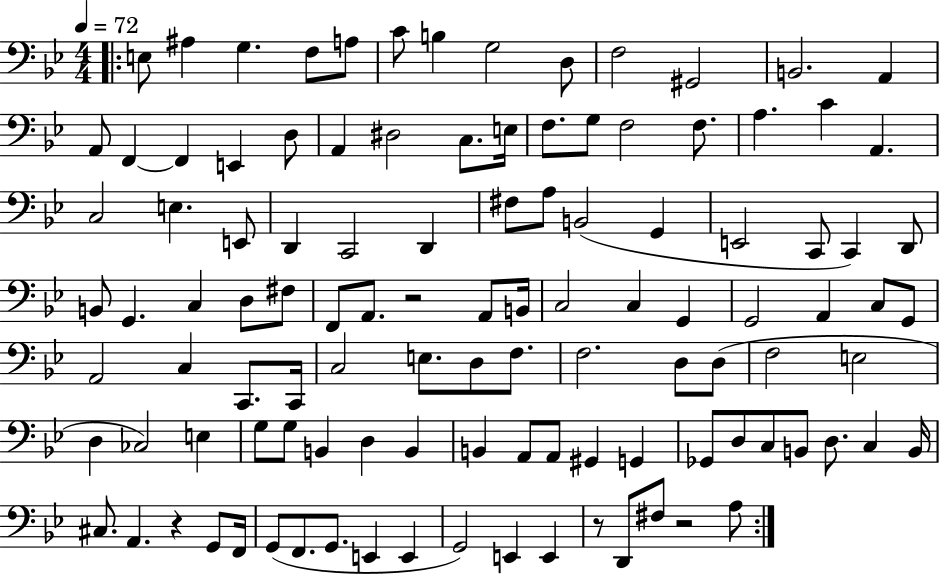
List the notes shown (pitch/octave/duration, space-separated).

E3/e A#3/q G3/q. F3/e A3/e C4/e B3/q G3/h D3/e F3/h G#2/h B2/h. A2/q A2/e F2/q F2/q E2/q D3/e A2/q D#3/h C3/e. E3/s F3/e. G3/e F3/h F3/e. A3/q. C4/q A2/q. C3/h E3/q. E2/e D2/q C2/h D2/q F#3/e A3/e B2/h G2/q E2/h C2/e C2/q D2/e B2/e G2/q. C3/q D3/e F#3/e F2/e A2/e. R/h A2/e B2/s C3/h C3/q G2/q G2/h A2/q C3/e G2/e A2/h C3/q C2/e. C2/s C3/h E3/e. D3/e F3/e. F3/h. D3/e D3/e F3/h E3/h D3/q Cb3/h E3/q G3/e G3/e B2/q D3/q B2/q B2/q A2/e A2/e G#2/q G2/q Gb2/e D3/e C3/e B2/e D3/e. C3/q B2/s C#3/e. A2/q. R/q G2/e F2/s G2/e F2/e. G2/e. E2/q E2/q G2/h E2/q E2/q R/e D2/e F#3/e R/h A3/e